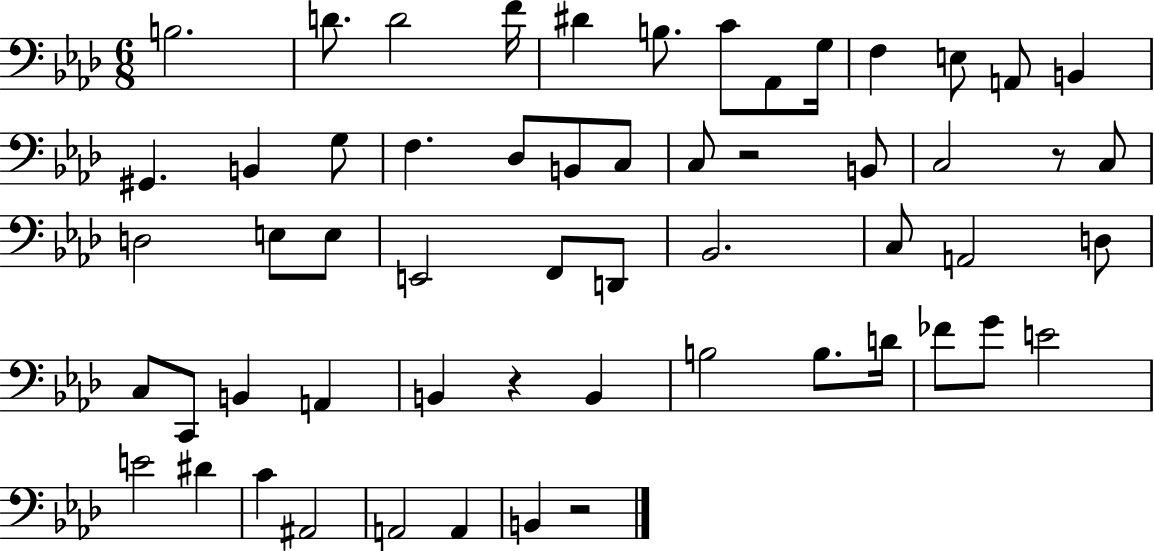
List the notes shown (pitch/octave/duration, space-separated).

B3/h. D4/e. D4/h F4/s D#4/q B3/e. C4/e Ab2/e G3/s F3/q E3/e A2/e B2/q G#2/q. B2/q G3/e F3/q. Db3/e B2/e C3/e C3/e R/h B2/e C3/h R/e C3/e D3/h E3/e E3/e E2/h F2/e D2/e Bb2/h. C3/e A2/h D3/e C3/e C2/e B2/q A2/q B2/q R/q B2/q B3/h B3/e. D4/s Fb4/e G4/e E4/h E4/h D#4/q C4/q A#2/h A2/h A2/q B2/q R/h